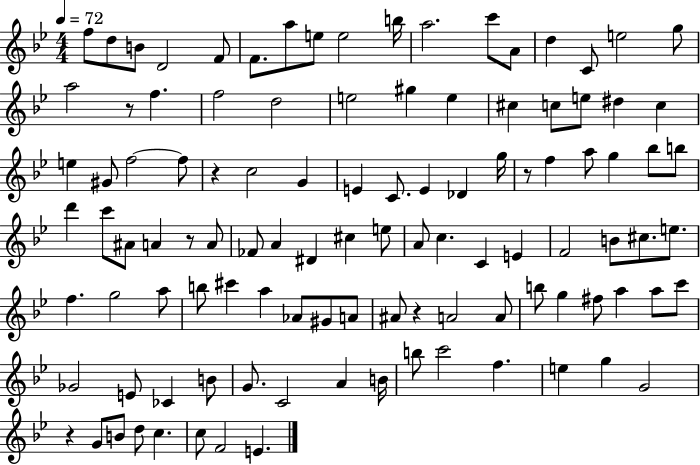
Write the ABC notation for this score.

X:1
T:
M:4/4
L:1/8
Q:1/4=72
K:Bb
f d =B D4 F | F3/2 a =e =e4 =b/2 | a6 c' A | d2 C =e4 g |
a4 z f3 | f4 d4 | =e4 ^g2 =e2 | ^c2 =c =e ^d2 =c2 |
=e2 ^G f4- f | z2 c4 G2 | =E2 C3/2 =E2 _D2 g/2 | z f2 a g2 b =b |
d'2 c' ^A =A2 z =A | _F A2 ^D2 ^c2 =e | A c3 C2 =E2 | F4 =B ^c3/2 =e3/2 |
f3 g4 a | =b ^c'2 a2 _A ^G =A | ^A z2 =A4 =A | =b g2 ^f a2 a c' |
_G4 =E _C2 =B | G3/2 C4 A2 =B/2 | =b c'4 f3 | =e2 g2 G4 |
z2 G =B d c3 | c F4 =E3 |]